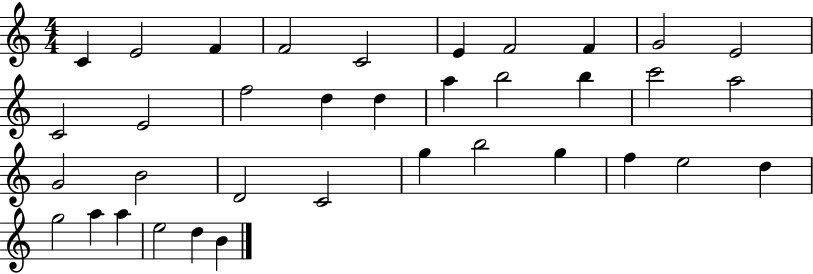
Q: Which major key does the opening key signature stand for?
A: C major